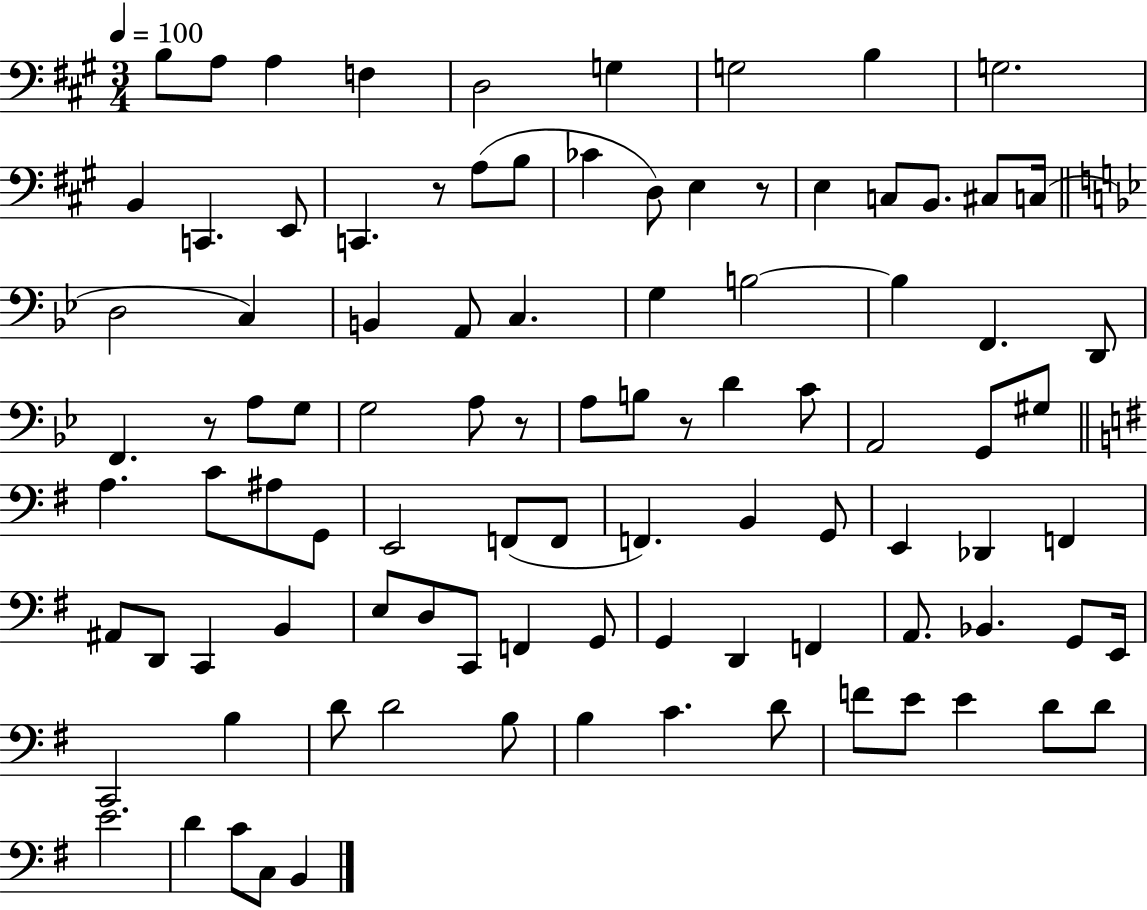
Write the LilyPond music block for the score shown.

{
  \clef bass
  \numericTimeSignature
  \time 3/4
  \key a \major
  \tempo 4 = 100
  b8 a8 a4 f4 | d2 g4 | g2 b4 | g2. | \break b,4 c,4. e,8 | c,4. r8 a8( b8 | ces'4 d8) e4 r8 | e4 c8 b,8. cis8 c16( | \break \bar "||" \break \key bes \major d2 c4) | b,4 a,8 c4. | g4 b2~ | b4 f,4. d,8 | \break f,4. r8 a8 g8 | g2 a8 r8 | a8 b8 r8 d'4 c'8 | a,2 g,8 gis8 | \break \bar "||" \break \key g \major a4. c'8 ais8 g,8 | e,2 f,8( f,8 | f,4.) b,4 g,8 | e,4 des,4 f,4 | \break ais,8 d,8 c,4 b,4 | e8 d8 c,8 f,4 g,8 | g,4 d,4 f,4 | a,8. bes,4. g,8 e,16 | \break c,2 b4 | d'8 d'2 b8 | b4 c'4. d'8 | f'8 e'8 e'4 d'8 d'8 | \break e'2. | d'4 c'8 c8 b,4 | \bar "|."
}